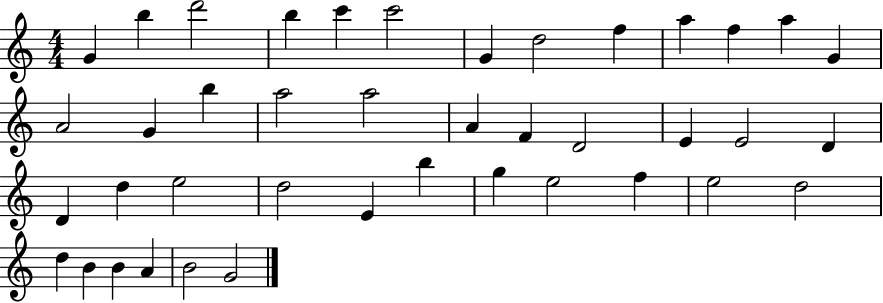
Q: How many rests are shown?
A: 0